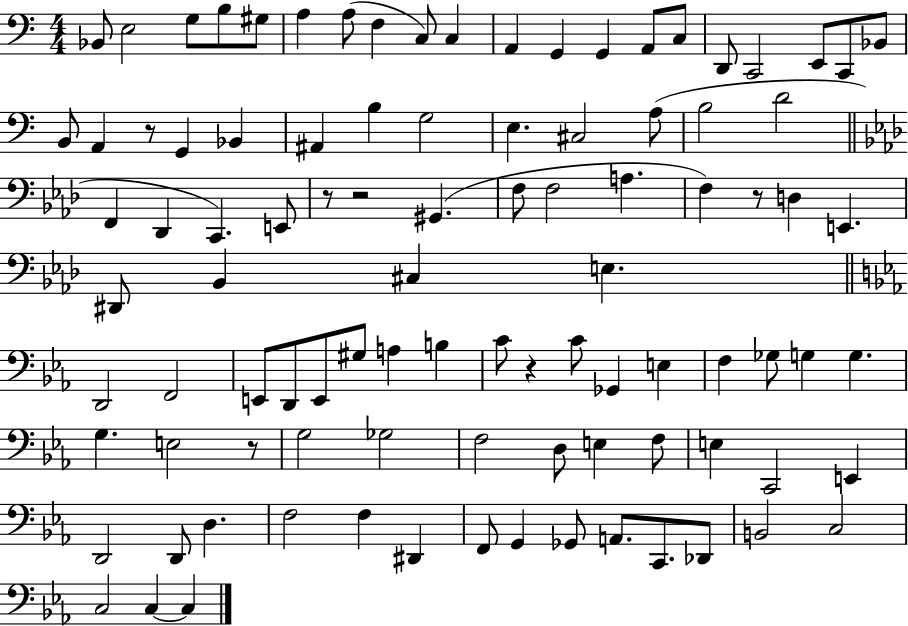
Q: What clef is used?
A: bass